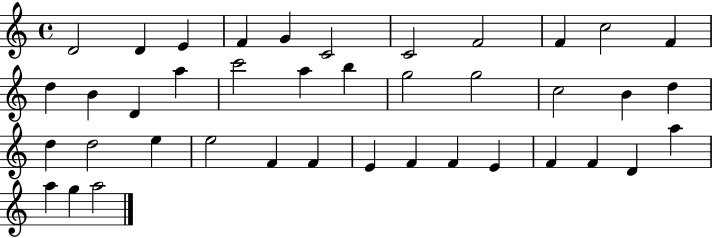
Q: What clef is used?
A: treble